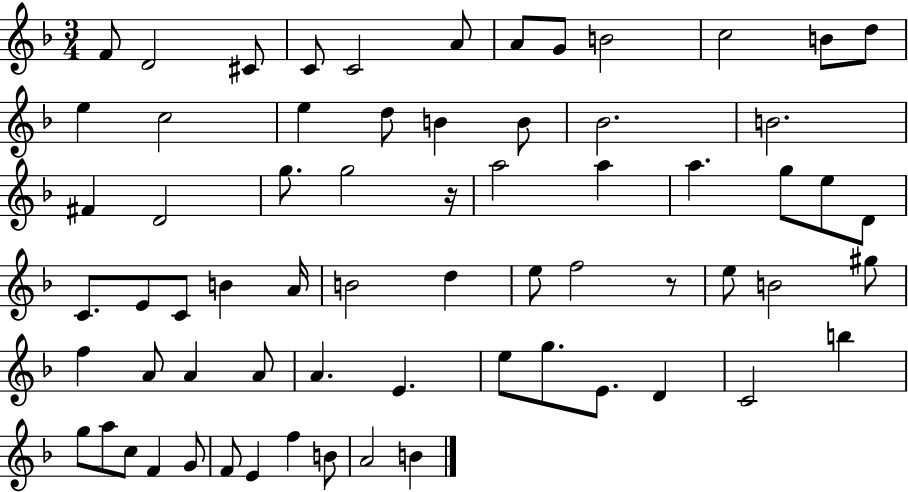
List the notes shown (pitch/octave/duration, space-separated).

F4/e D4/h C#4/e C4/e C4/h A4/e A4/e G4/e B4/h C5/h B4/e D5/e E5/q C5/h E5/q D5/e B4/q B4/e Bb4/h. B4/h. F#4/q D4/h G5/e. G5/h R/s A5/h A5/q A5/q. G5/e E5/e D4/e C4/e. E4/e C4/e B4/q A4/s B4/h D5/q E5/e F5/h R/e E5/e B4/h G#5/e F5/q A4/e A4/q A4/e A4/q. E4/q. E5/e G5/e. E4/e. D4/q C4/h B5/q G5/e A5/e C5/e F4/q G4/e F4/e E4/q F5/q B4/e A4/h B4/q